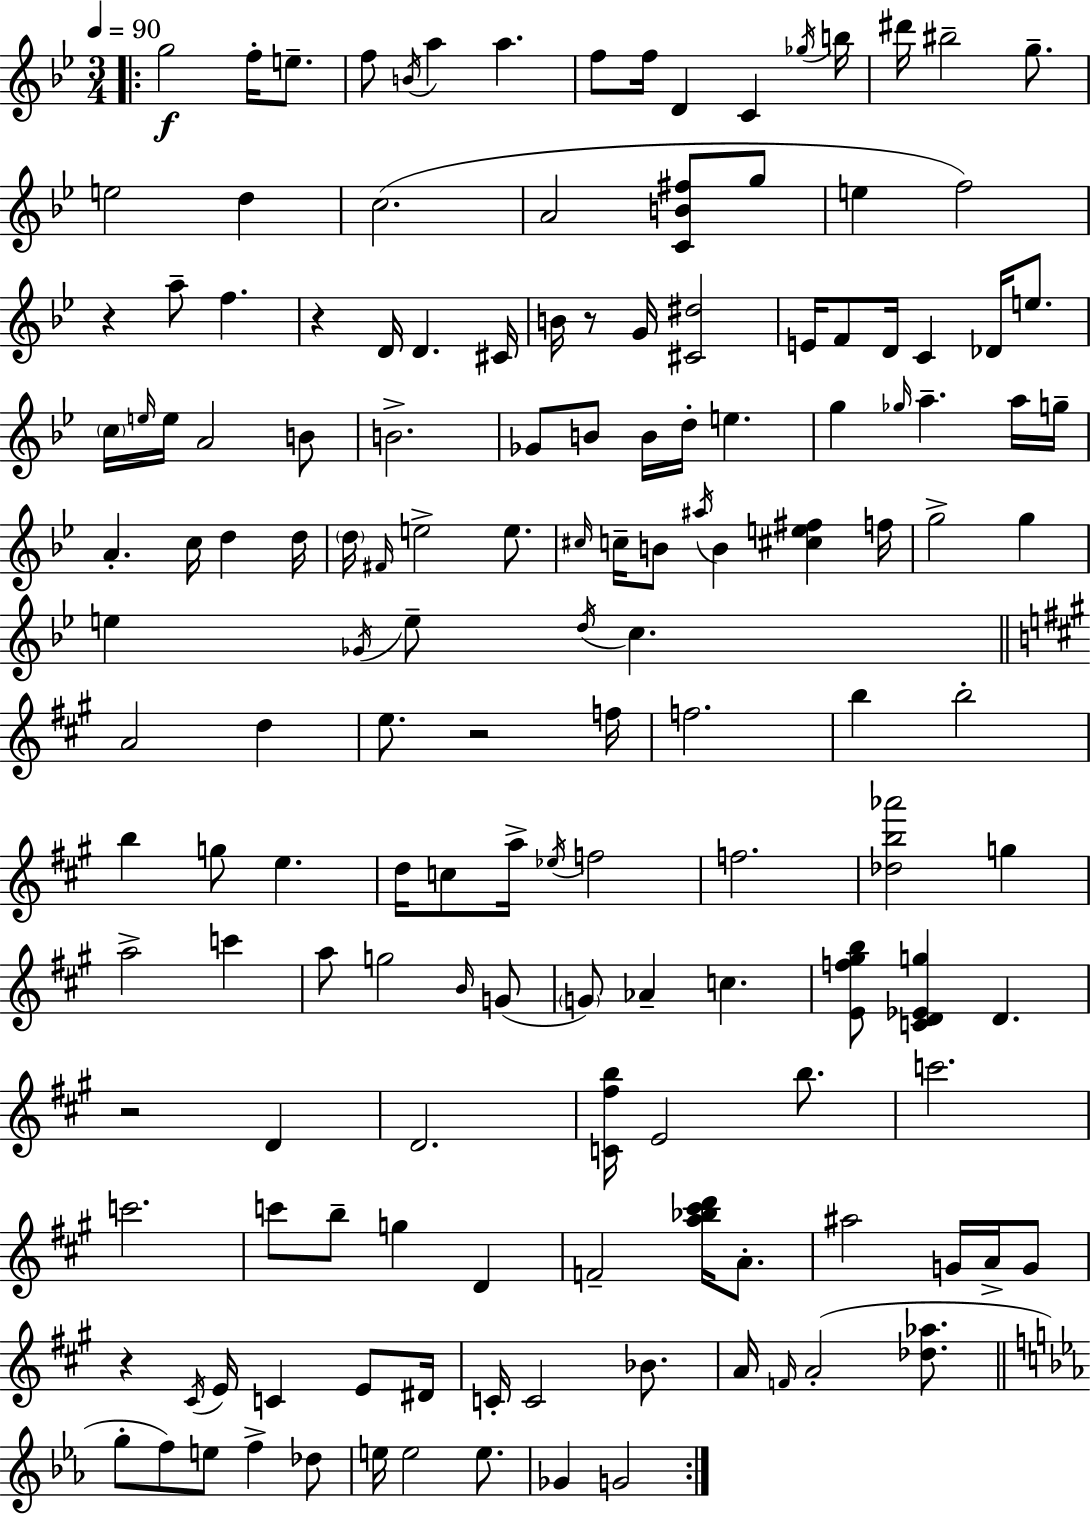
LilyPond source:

{
  \clef treble
  \numericTimeSignature
  \time 3/4
  \key bes \major
  \tempo 4 = 90
  \repeat volta 2 { \bar ".|:" g''2\f f''16-. e''8.-- | f''8 \acciaccatura { b'16 } a''4 a''4. | f''8 f''16 d'4 c'4 \acciaccatura { ges''16 } b''16 | dis'''16 bis''2-- g''8.-- | \break e''2 d''4 | c''2.( | a'2 <c' b' fis''>8 g''8 | e''4 f''2) | \break r4 a''8-- f''4. | r4 d'16 d'4. cis'16 | b'16 r8 g'16 <cis' dis''>2 | e'16 f'8 d'16 c'4 des'16 e''8. | \break \parenthesize c''16 \grace { e''16 } e''16 a'2 b'8 | b'2.-> | ges'8 b'8 b'16 d''16-. e''4. | g''4 \grace { ges''16 } a''4.-- a''16 g''16-- | \break a'4.-. c''16 d''4 d''16 | \parenthesize d''16 \grace { fis'16 } e''2-> e''8. | \grace { cis''16 } c''16-- b'8 \acciaccatura { ais''16 } b'4 <cis'' e'' fis''>4 f''16 | g''2-> g''4 | \break e''4 \acciaccatura { ges'16 } e''8-- \acciaccatura { d''16 } c''4. | \bar "||" \break \key a \major a'2 d''4 | e''8. r2 f''16 | f''2. | b''4 b''2-. | \break b''4 g''8 e''4. | d''16 c''8 a''16-> \acciaccatura { ees''16 } f''2 | f''2. | <des'' b'' aes'''>2 g''4 | \break a''2-> c'''4 | a''8 g''2 \grace { b'16 }( g'8 | \parenthesize g'8) aes'4-- c''4. | <e' f'' gis'' b''>8 <c' d' ees' g''>4 d'4. | \break r2 d'4 | d'2. | <c' fis'' b''>16 e'2 b''8. | c'''2. | \break c'''2. | c'''8 b''8-- g''4 d'4 | f'2-- <a'' bes'' cis''' d'''>16 a'8.-. | ais''2 g'16 a'16-> g'8 | \break r4 \acciaccatura { cis'16 } e'16 c'4 e'8 dis'16 | c'16-. c'2 bes'8. | a'16 \grace { f'16 }( a'2-. <des'' aes''>8. | \bar "||" \break \key ees \major g''8-. f''8) e''8 f''4-> des''8 | e''16 e''2 e''8. | ges'4 g'2 | }
}